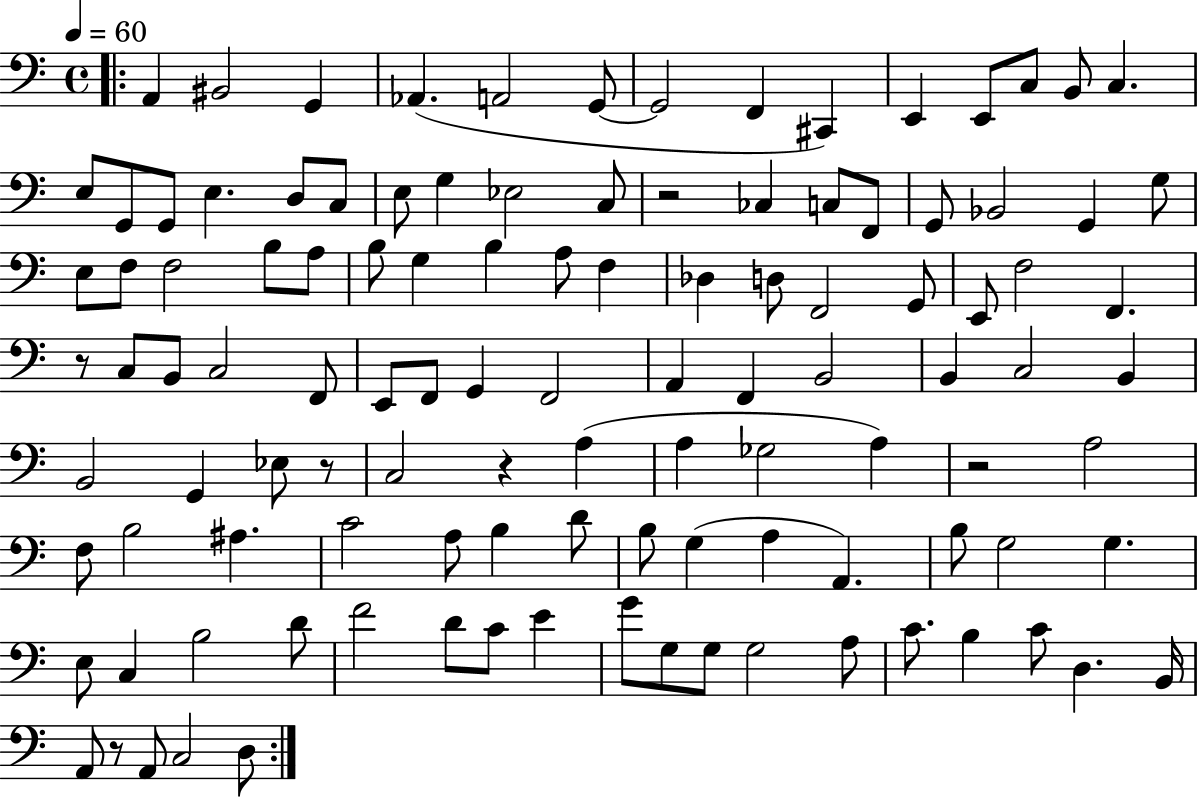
A2/q B#2/h G2/q Ab2/q. A2/h G2/e G2/h F2/q C#2/q E2/q E2/e C3/e B2/e C3/q. E3/e G2/e G2/e E3/q. D3/e C3/e E3/e G3/q Eb3/h C3/e R/h Cb3/q C3/e F2/e G2/e Bb2/h G2/q G3/e E3/e F3/e F3/h B3/e A3/e B3/e G3/q B3/q A3/e F3/q Db3/q D3/e F2/h G2/e E2/e F3/h F2/q. R/e C3/e B2/e C3/h F2/e E2/e F2/e G2/q F2/h A2/q F2/q B2/h B2/q C3/h B2/q B2/h G2/q Eb3/e R/e C3/h R/q A3/q A3/q Gb3/h A3/q R/h A3/h F3/e B3/h A#3/q. C4/h A3/e B3/q D4/e B3/e G3/q A3/q A2/q. B3/e G3/h G3/q. E3/e C3/q B3/h D4/e F4/h D4/e C4/e E4/q G4/e G3/e G3/e G3/h A3/e C4/e. B3/q C4/e D3/q. B2/s A2/e R/e A2/e C3/h D3/e